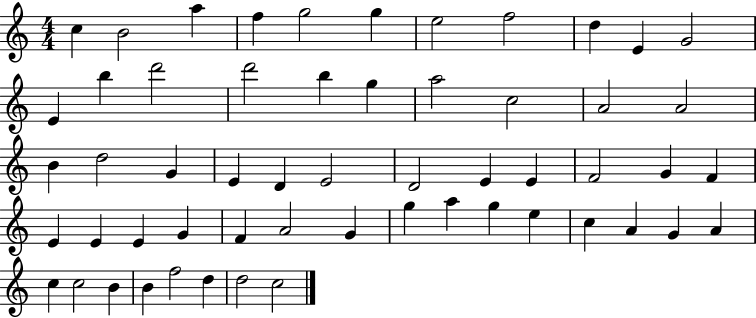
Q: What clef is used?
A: treble